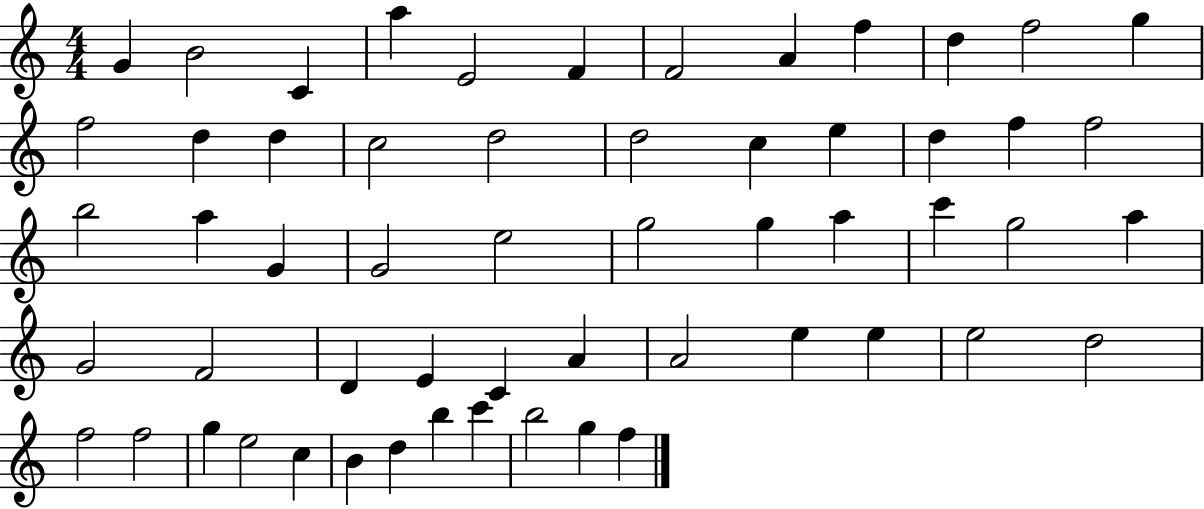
G4/q B4/h C4/q A5/q E4/h F4/q F4/h A4/q F5/q D5/q F5/h G5/q F5/h D5/q D5/q C5/h D5/h D5/h C5/q E5/q D5/q F5/q F5/h B5/h A5/q G4/q G4/h E5/h G5/h G5/q A5/q C6/q G5/h A5/q G4/h F4/h D4/q E4/q C4/q A4/q A4/h E5/q E5/q E5/h D5/h F5/h F5/h G5/q E5/h C5/q B4/q D5/q B5/q C6/q B5/h G5/q F5/q